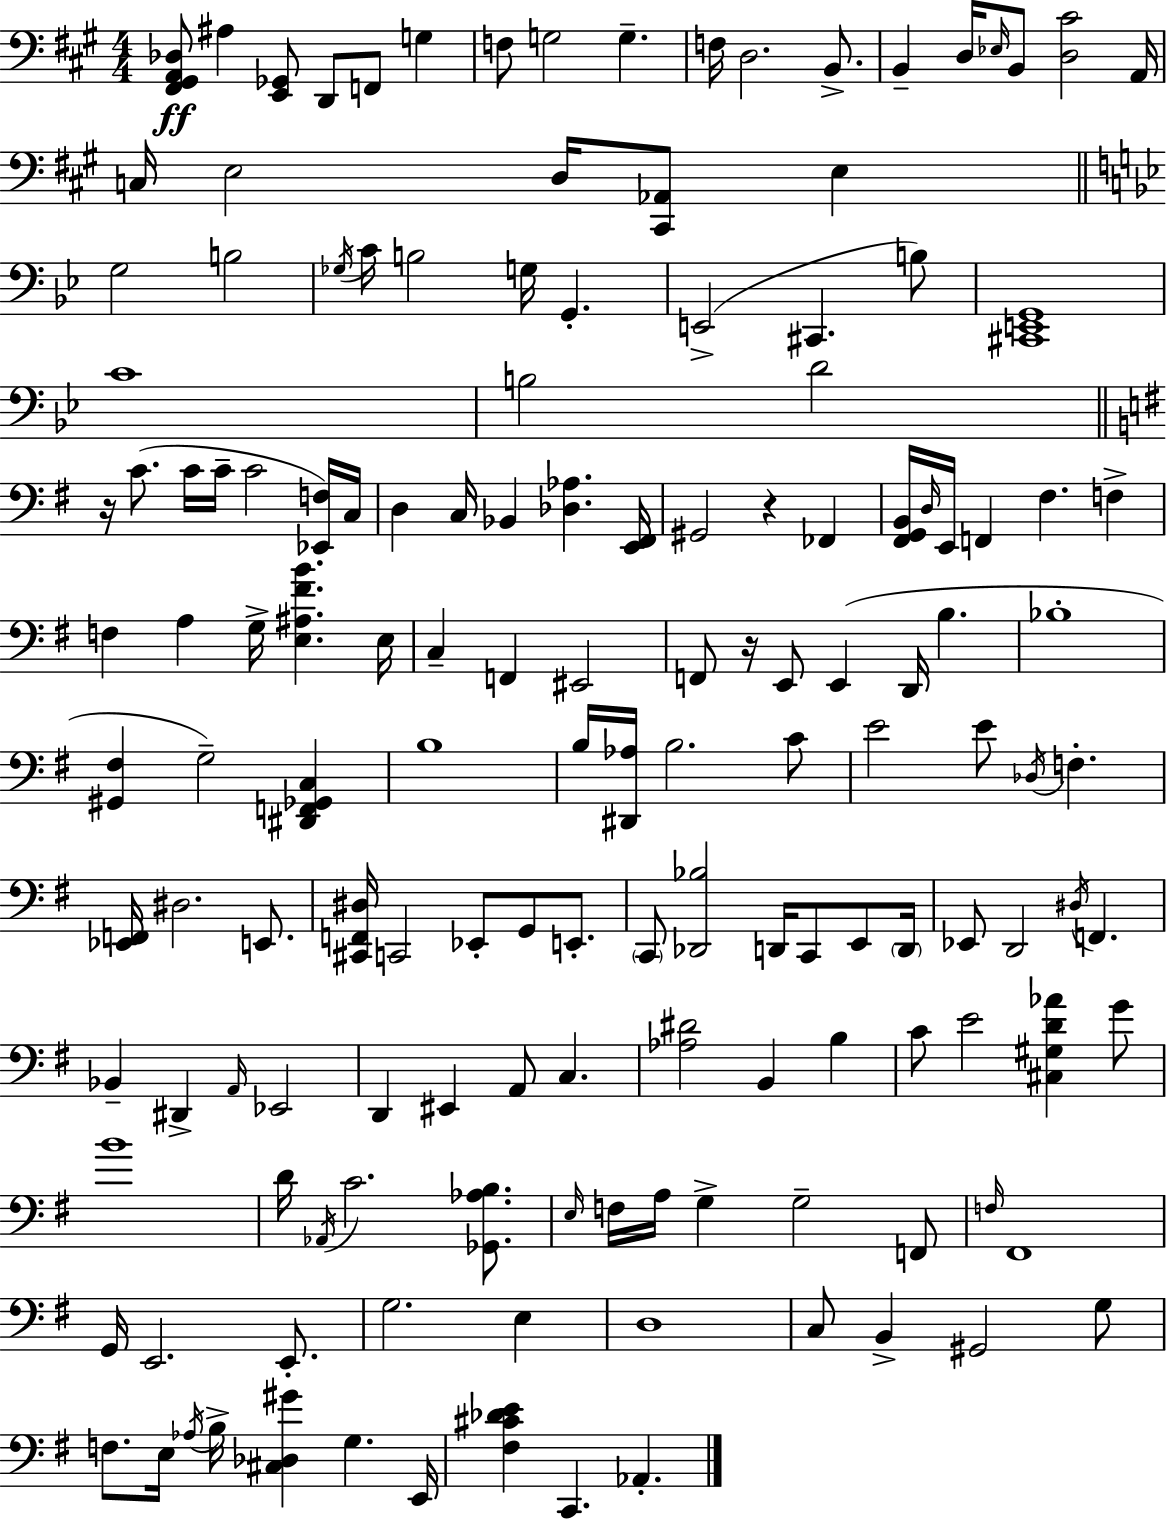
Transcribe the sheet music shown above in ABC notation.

X:1
T:
M:4/4
L:1/8
K:A clef=bass
!ff![F,,G,,A,,_D,] ^A,2 [E,,_G,,] =D,, =F,, =G,2 | =F, =G,4 !tenuto!=G,3 | =F,/2 D,6 !accent!B,,3/2 | !tenuto!B,,2 D,/2 {_E,/2} B,, [D,C]4 A,,/2 |
=C,/2 E,4 D,/2 [^C,,_A,,] E,2 ||
K:Bb clef=bass
G,4 =B,4 | {/_G,/2} C/2 =B,4 =G,/2 .=G,,3 | (!accent!=E,,4 ^C,,3 =B,) | [^C,,=E,,G,,]8 |
C8 | =B,4 D4 ||
K:G clef=bass
z/2 (C3/2 C/2 !tenuto!C/2 C4 [_E,,=F,]/2) C,/2 | D,2 C,/2 _B,,2 [_D,_A,]3 [E,,F,,]/2 | ^G,,4 z2 _F,,2 | [F,,G,,B,,]/2 {D,/2} E,,/2 =F,,2 ^F,3 !accent!=F,2 |
=F,2 A,2 !accent!G,/2 [E,^A,^FB]3 E,/2 | !tenuto!C,2 =F,,2 ^E,,4 | =F,, z/2 E,, (E,,2 D,,/2 B,3 | ._B,8 |
[^G,,F,]2 !tenuto!=G,4) [^D,,=F,,_G,,C,]2 | B,8 | B,/2 [^D,,_A,]/2 B,6 C | E4 E {/_D,/2} .=F,3 |
[_E,,=F,,]/2 ^D,6 =E,,3/2 | [^C,,=F,,^D,]/2 =C,,4 ._E,, G,, .=E,,3/2 | C,, [_D,,_B,]4 =D,,/2 C,, E,, =D,,/2 | _E,, D,,4 {/^D,/2} =F,,3 |
!tenuto!_B,,2 !accent!^D,,2 {A,,/2} _E,,4 | D,,2 ^E,,2 A,, C,3 | [_A,^D]4 B,,2 B,2 | C E4 [^C,^G,D_A]2 =G |
B8 | D/2 {/_A,,/2} C6 [_G,,_A,B,]3/2 | {E,/2} =F,/2 A,/2 !accent!G,2 !tenuto!G,4 =F,, | {=F,/2} ^F,,8 |
G,,/2 E,,6 .E,,3/2 | G,6 E,2 | D,8 | C, !accent!B,,2 ^G,,4 =G, |
=F,3/2 E,/2 {/_A,/2} !accent!B,/2 [^C,_D,^G]2 =G,3 E,,/2 | [F,^C_DE]2 =C,,3 ._A,,3 |]